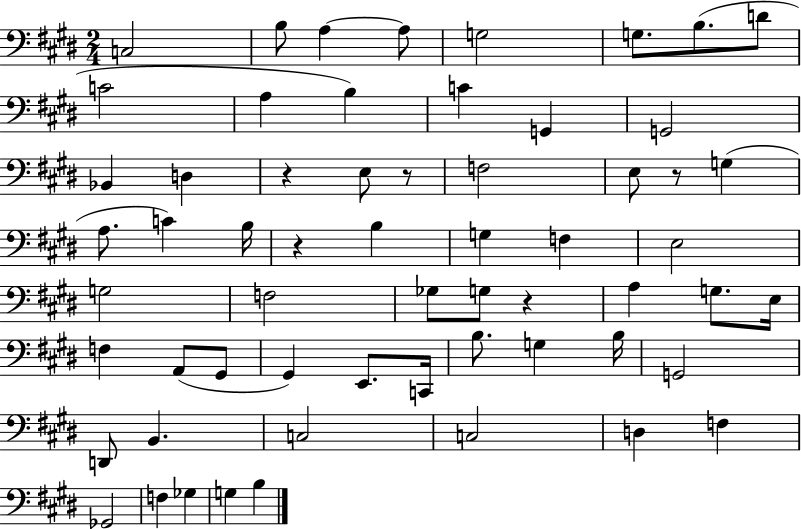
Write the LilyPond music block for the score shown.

{
  \clef bass
  \numericTimeSignature
  \time 2/4
  \key e \major
  c2 | b8 a4~ a8 | g2 | g8. b8.( d'8 | \break c'2 | a4 b4) | c'4 g,4 | g,2 | \break bes,4 d4 | r4 e8 r8 | f2 | e8 r8 g4( | \break a8. c'4) b16 | r4 b4 | g4 f4 | e2 | \break g2 | f2 | ges8 g8 r4 | a4 g8. e16 | \break f4 a,8( gis,8 | gis,4) e,8. c,16 | b8. g4 b16 | g,2 | \break d,8 b,4. | c2 | c2 | d4 f4 | \break ges,2 | f4 ges4 | g4 b4 | \bar "|."
}